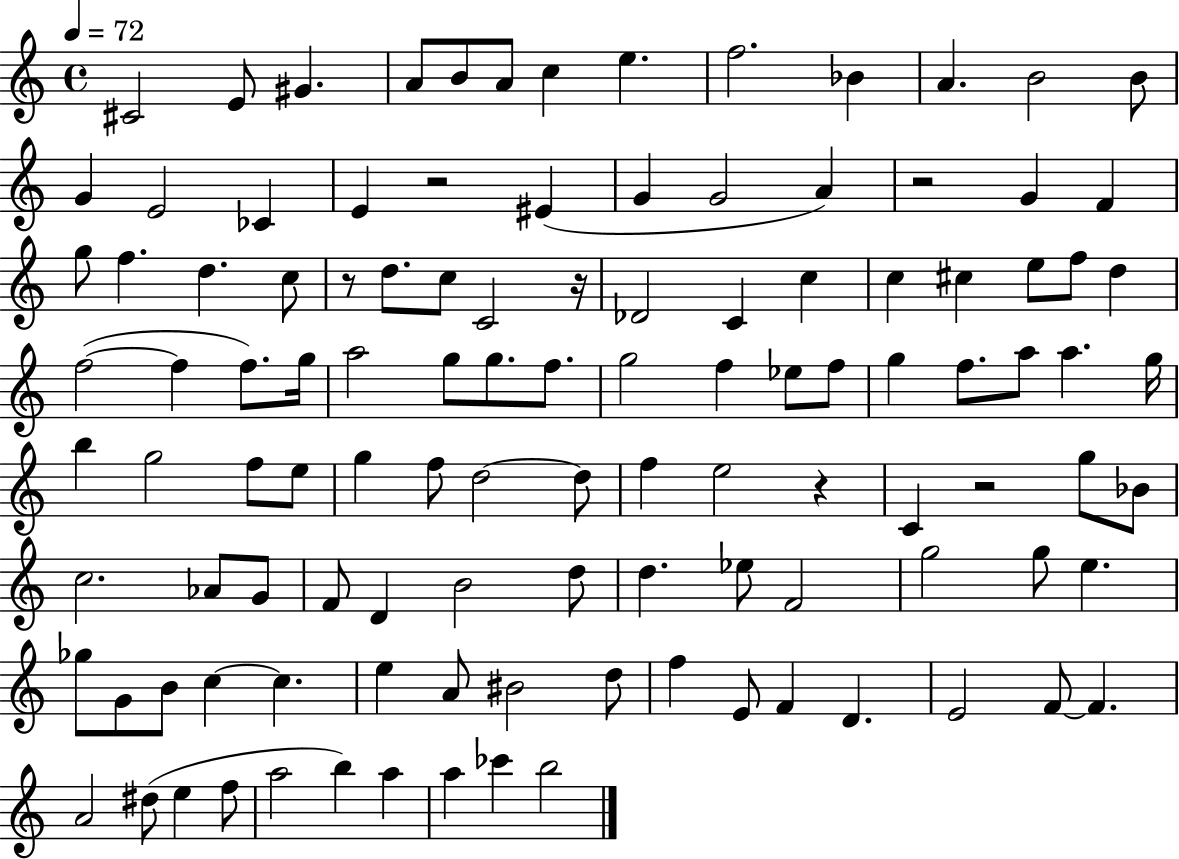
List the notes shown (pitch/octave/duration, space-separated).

C#4/h E4/e G#4/q. A4/e B4/e A4/e C5/q E5/q. F5/h. Bb4/q A4/q. B4/h B4/e G4/q E4/h Cb4/q E4/q R/h E#4/q G4/q G4/h A4/q R/h G4/q F4/q G5/e F5/q. D5/q. C5/e R/e D5/e. C5/e C4/h R/s Db4/h C4/q C5/q C5/q C#5/q E5/e F5/e D5/q F5/h F5/q F5/e. G5/s A5/h G5/e G5/e. F5/e. G5/h F5/q Eb5/e F5/e G5/q F5/e. A5/e A5/q. G5/s B5/q G5/h F5/e E5/e G5/q F5/e D5/h D5/e F5/q E5/h R/q C4/q R/h G5/e Bb4/e C5/h. Ab4/e G4/e F4/e D4/q B4/h D5/e D5/q. Eb5/e F4/h G5/h G5/e E5/q. Gb5/e G4/e B4/e C5/q C5/q. E5/q A4/e B#4/h D5/e F5/q E4/e F4/q D4/q. E4/h F4/e F4/q. A4/h D#5/e E5/q F5/e A5/h B5/q A5/q A5/q Cb6/q B5/h